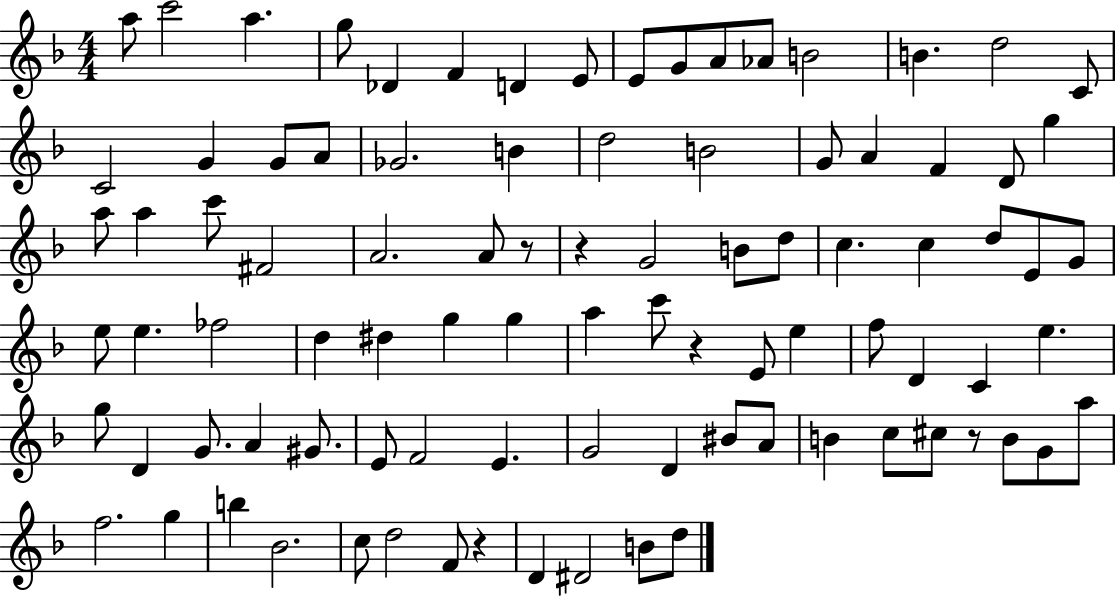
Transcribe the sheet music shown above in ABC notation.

X:1
T:
M:4/4
L:1/8
K:F
a c'4 a3 | g _D2 F2 =D2 E | E G A _A =B4 | =B3 d4 C |
C4 G2 G A | _G6 =B2 | d4 =B4 | G A2 F2 D g2 |
a a2 c' ^F4 | A6 A z | z2 G4 =B d | c3 c2 d E G |
e e3 _f4 | d2 ^d2 g2 g2 | a2 c' z2 E e2 | f D2 C2 e3 |
g D2 G3/2 A2 ^G3/2 | E F4 E3 | G4 D2 ^B A | =B2 c ^c z =B G a |
f6 g2 | =b2 _B6 | c d4 F z2 | D2 ^D4 =B =d |]